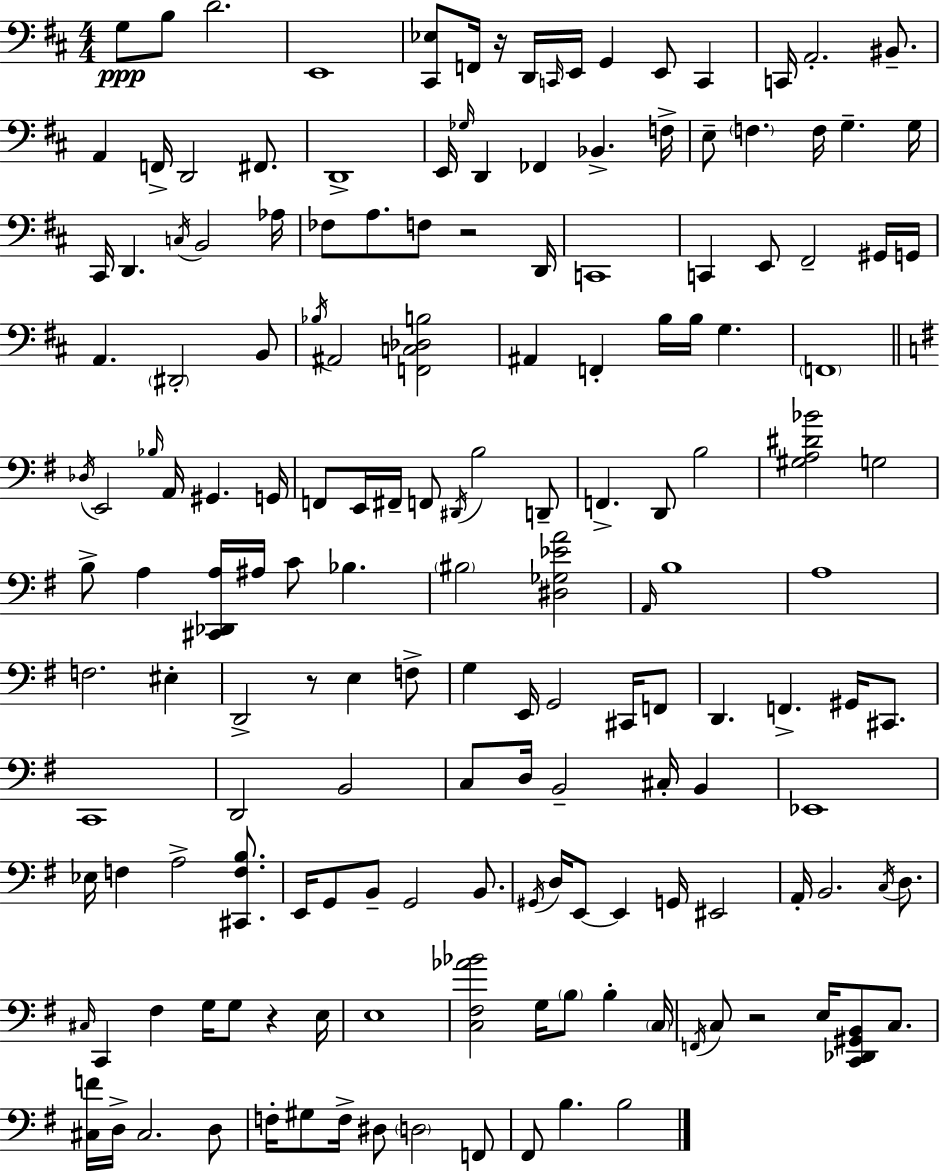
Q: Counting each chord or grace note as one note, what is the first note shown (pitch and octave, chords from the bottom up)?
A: G3